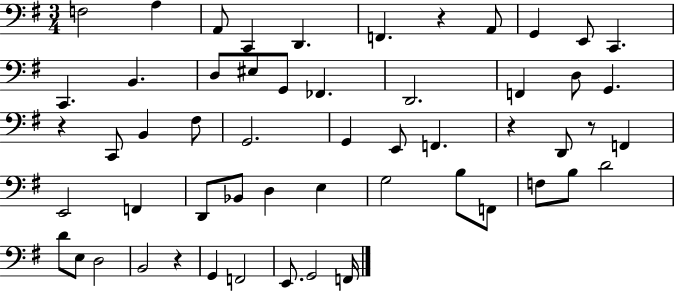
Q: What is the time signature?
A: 3/4